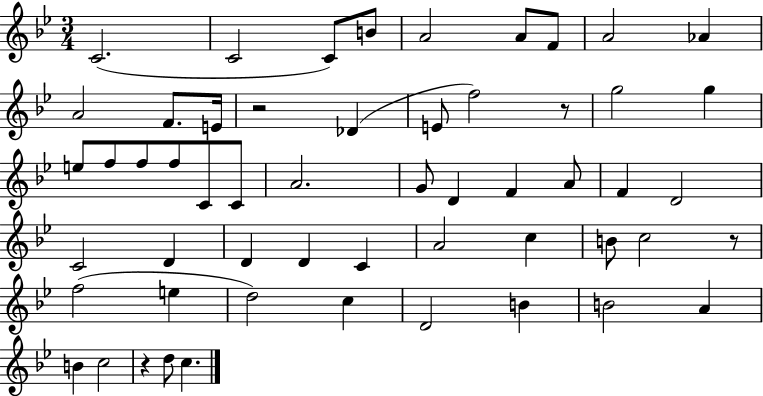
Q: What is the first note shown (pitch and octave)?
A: C4